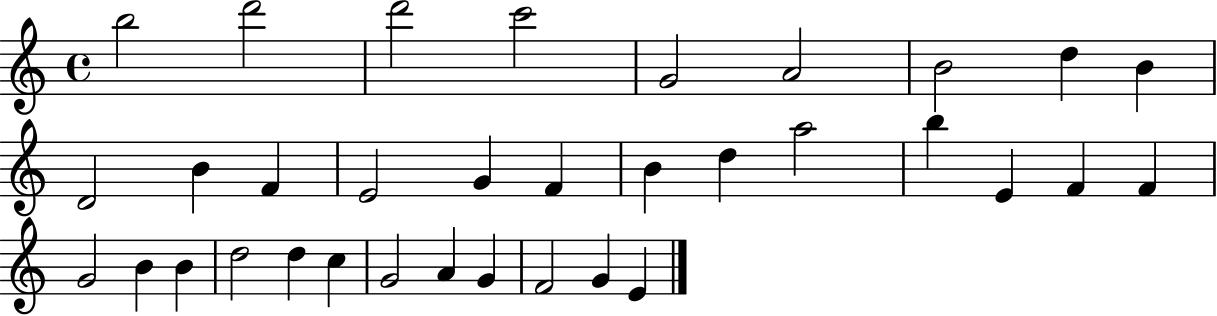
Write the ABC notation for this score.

X:1
T:
M:C
L:1/8
K:C
b4 d'4 | d'4 c'4 | G4 A4 | B4 d2 B2 |
D4 B2 F2 | E4 G2 F2 | B2 d2 a4 | b2 E2 F2 F2 |
G4 B2 B2 | d4 d2 c2 | G4 A2 G2 | F4 G2 E2 |]